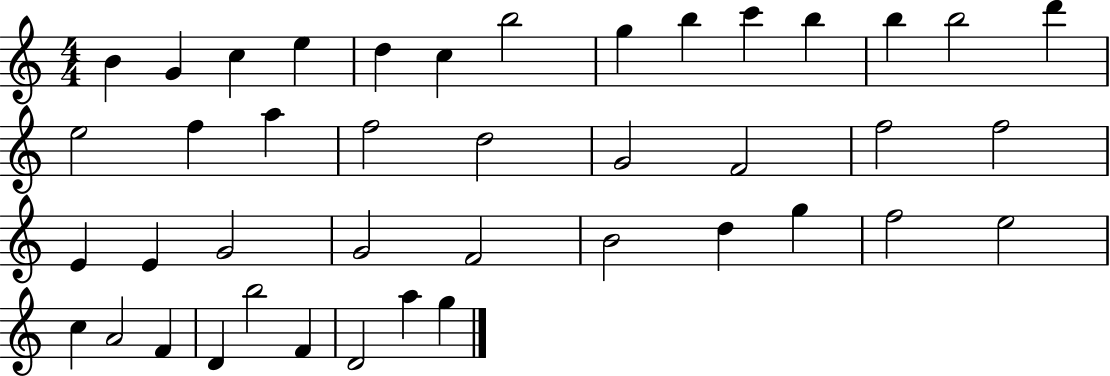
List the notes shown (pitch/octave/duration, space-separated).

B4/q G4/q C5/q E5/q D5/q C5/q B5/h G5/q B5/q C6/q B5/q B5/q B5/h D6/q E5/h F5/q A5/q F5/h D5/h G4/h F4/h F5/h F5/h E4/q E4/q G4/h G4/h F4/h B4/h D5/q G5/q F5/h E5/h C5/q A4/h F4/q D4/q B5/h F4/q D4/h A5/q G5/q